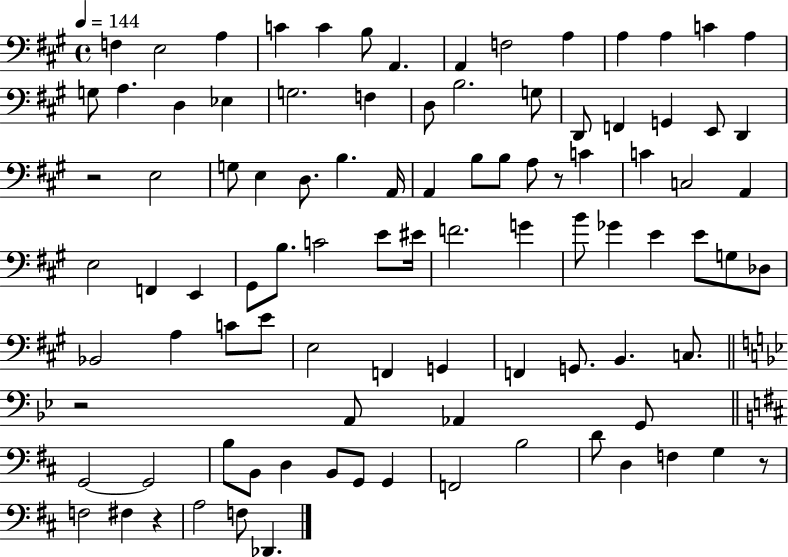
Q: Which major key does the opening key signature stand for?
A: A major